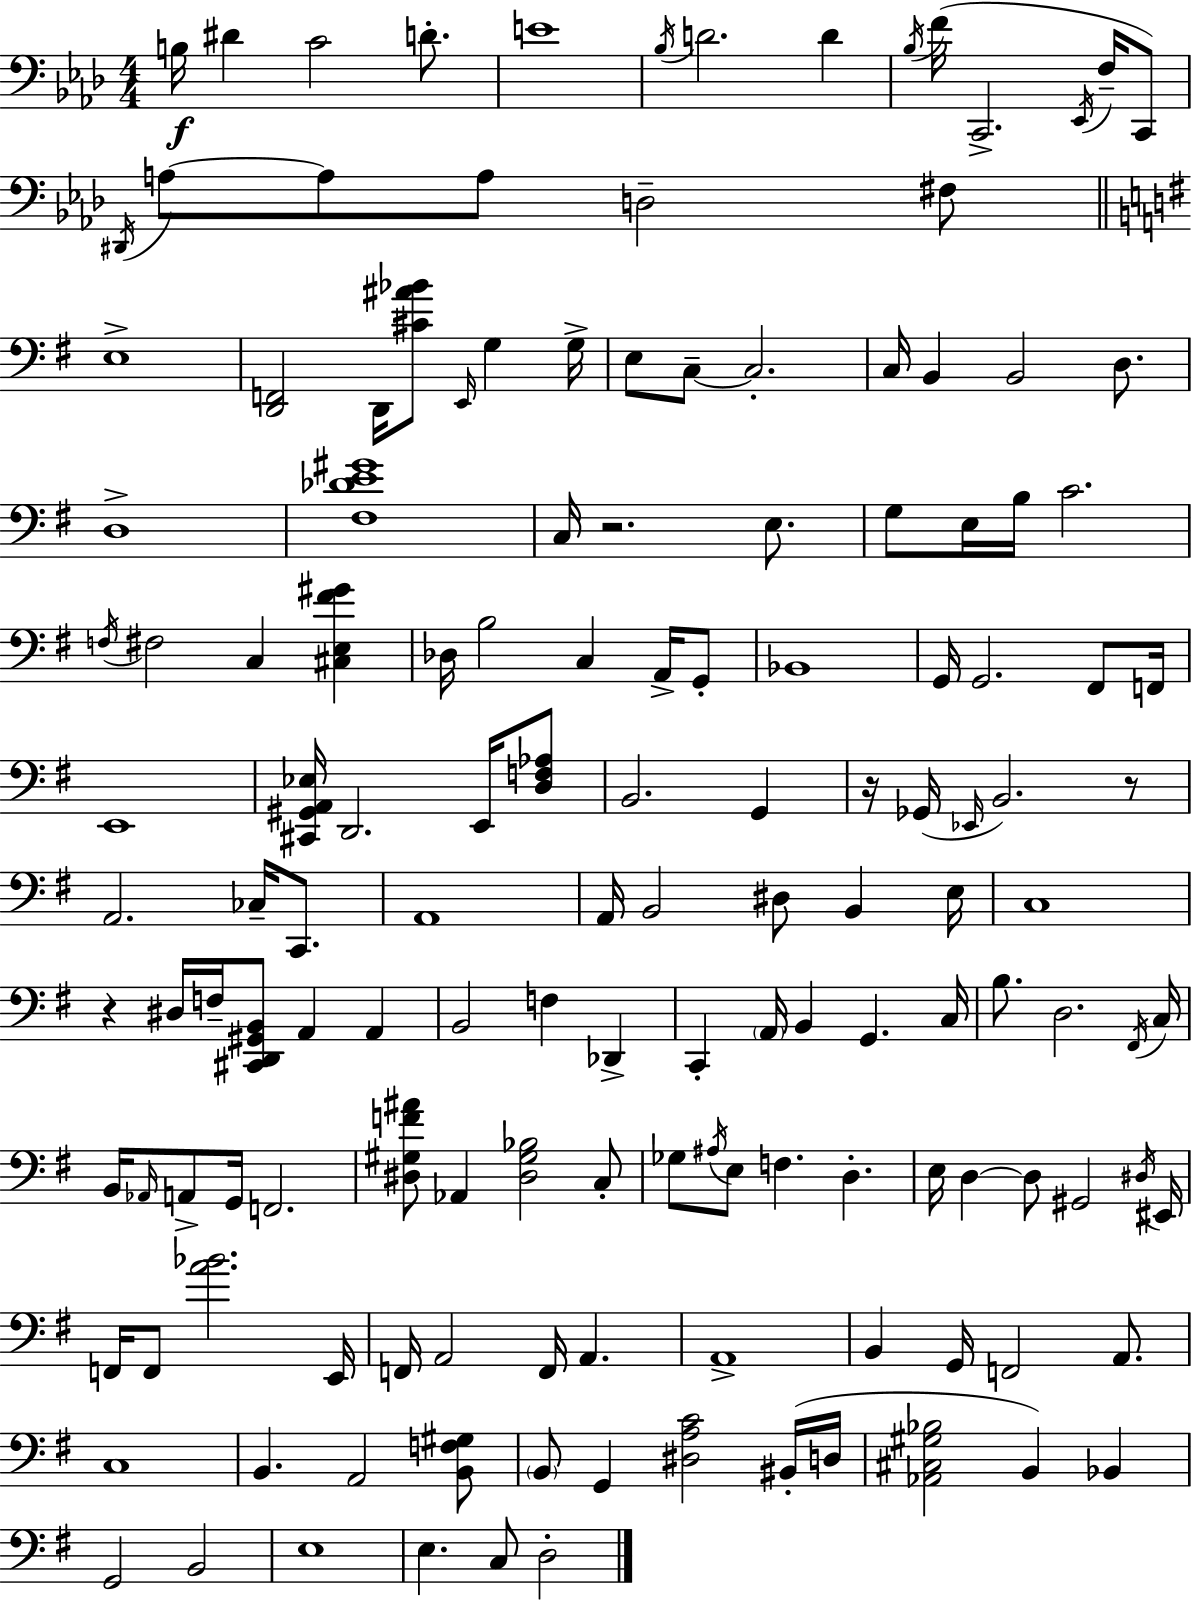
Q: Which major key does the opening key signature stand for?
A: Ab major